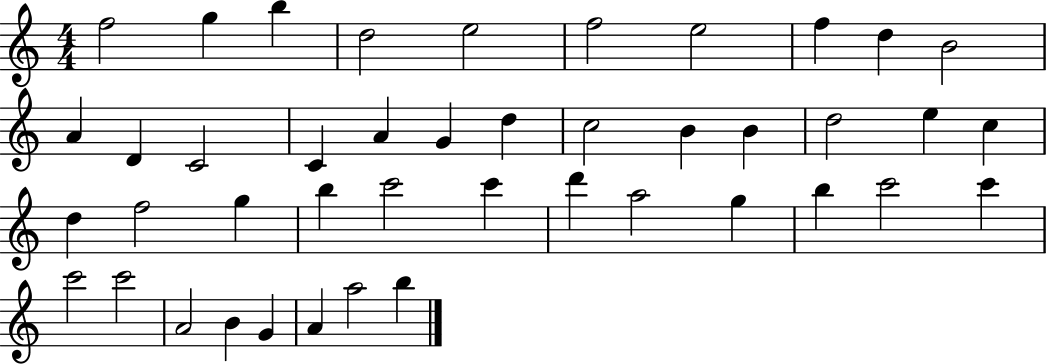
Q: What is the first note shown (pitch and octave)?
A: F5